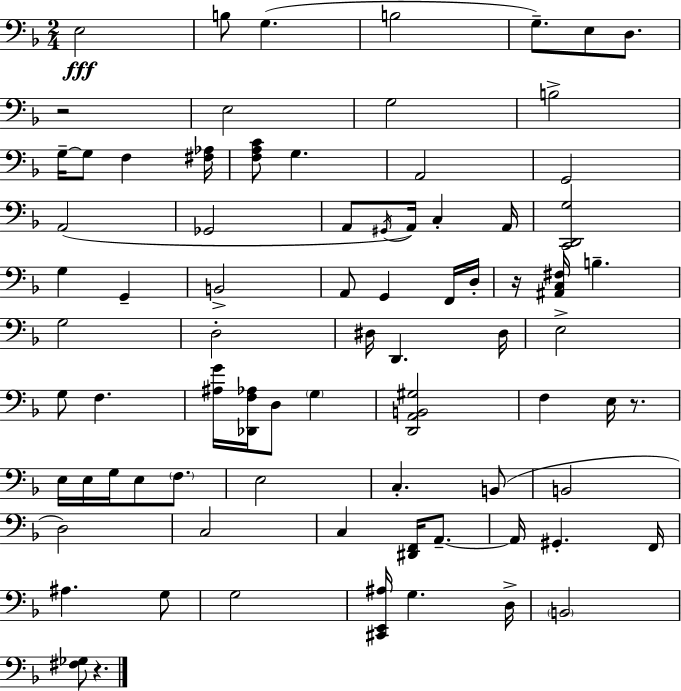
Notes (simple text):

E3/h B3/e G3/q. B3/h G3/e. E3/e D3/e. R/h E3/h G3/h B3/h G3/s G3/e F3/q [F#3,Ab3]/s [F3,A3,C4]/e G3/q. A2/h G2/h A2/h Gb2/h A2/e {G#2/s} A2/s C3/q A2/s [C2,D2,G3]/h G3/q G2/q B2/h A2/e G2/q F2/s D3/s R/s [A#2,C3,F#3]/s B3/q. G3/h D3/h D#3/s D2/q. D#3/s E3/h G3/e F3/q. [A#3,G4]/s [Db2,F3,Ab3]/s D3/e G3/q [D2,A2,B2,G#3]/h F3/q E3/s R/e. E3/s E3/s G3/s E3/e F3/e. E3/h C3/q. B2/e B2/h D3/h C3/h C3/q [D#2,F2]/s A2/e. A2/s G#2/q. F2/s A#3/q. G3/e G3/h [C#2,E2,A#3]/s G3/q. D3/s B2/h [F#3,Gb3]/e R/q.